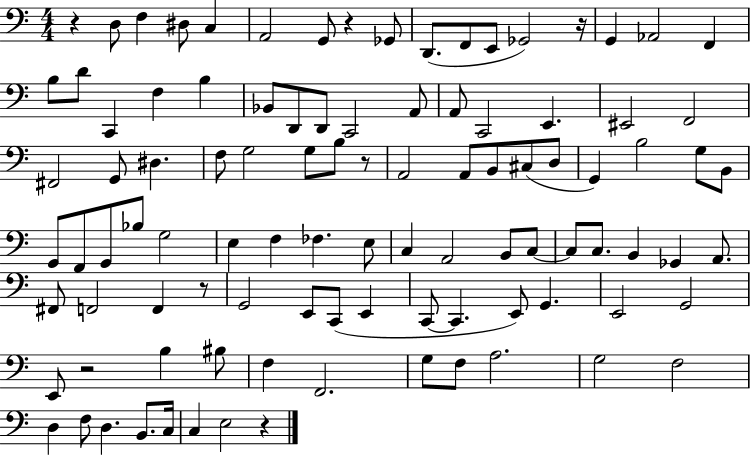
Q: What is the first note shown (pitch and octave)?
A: D3